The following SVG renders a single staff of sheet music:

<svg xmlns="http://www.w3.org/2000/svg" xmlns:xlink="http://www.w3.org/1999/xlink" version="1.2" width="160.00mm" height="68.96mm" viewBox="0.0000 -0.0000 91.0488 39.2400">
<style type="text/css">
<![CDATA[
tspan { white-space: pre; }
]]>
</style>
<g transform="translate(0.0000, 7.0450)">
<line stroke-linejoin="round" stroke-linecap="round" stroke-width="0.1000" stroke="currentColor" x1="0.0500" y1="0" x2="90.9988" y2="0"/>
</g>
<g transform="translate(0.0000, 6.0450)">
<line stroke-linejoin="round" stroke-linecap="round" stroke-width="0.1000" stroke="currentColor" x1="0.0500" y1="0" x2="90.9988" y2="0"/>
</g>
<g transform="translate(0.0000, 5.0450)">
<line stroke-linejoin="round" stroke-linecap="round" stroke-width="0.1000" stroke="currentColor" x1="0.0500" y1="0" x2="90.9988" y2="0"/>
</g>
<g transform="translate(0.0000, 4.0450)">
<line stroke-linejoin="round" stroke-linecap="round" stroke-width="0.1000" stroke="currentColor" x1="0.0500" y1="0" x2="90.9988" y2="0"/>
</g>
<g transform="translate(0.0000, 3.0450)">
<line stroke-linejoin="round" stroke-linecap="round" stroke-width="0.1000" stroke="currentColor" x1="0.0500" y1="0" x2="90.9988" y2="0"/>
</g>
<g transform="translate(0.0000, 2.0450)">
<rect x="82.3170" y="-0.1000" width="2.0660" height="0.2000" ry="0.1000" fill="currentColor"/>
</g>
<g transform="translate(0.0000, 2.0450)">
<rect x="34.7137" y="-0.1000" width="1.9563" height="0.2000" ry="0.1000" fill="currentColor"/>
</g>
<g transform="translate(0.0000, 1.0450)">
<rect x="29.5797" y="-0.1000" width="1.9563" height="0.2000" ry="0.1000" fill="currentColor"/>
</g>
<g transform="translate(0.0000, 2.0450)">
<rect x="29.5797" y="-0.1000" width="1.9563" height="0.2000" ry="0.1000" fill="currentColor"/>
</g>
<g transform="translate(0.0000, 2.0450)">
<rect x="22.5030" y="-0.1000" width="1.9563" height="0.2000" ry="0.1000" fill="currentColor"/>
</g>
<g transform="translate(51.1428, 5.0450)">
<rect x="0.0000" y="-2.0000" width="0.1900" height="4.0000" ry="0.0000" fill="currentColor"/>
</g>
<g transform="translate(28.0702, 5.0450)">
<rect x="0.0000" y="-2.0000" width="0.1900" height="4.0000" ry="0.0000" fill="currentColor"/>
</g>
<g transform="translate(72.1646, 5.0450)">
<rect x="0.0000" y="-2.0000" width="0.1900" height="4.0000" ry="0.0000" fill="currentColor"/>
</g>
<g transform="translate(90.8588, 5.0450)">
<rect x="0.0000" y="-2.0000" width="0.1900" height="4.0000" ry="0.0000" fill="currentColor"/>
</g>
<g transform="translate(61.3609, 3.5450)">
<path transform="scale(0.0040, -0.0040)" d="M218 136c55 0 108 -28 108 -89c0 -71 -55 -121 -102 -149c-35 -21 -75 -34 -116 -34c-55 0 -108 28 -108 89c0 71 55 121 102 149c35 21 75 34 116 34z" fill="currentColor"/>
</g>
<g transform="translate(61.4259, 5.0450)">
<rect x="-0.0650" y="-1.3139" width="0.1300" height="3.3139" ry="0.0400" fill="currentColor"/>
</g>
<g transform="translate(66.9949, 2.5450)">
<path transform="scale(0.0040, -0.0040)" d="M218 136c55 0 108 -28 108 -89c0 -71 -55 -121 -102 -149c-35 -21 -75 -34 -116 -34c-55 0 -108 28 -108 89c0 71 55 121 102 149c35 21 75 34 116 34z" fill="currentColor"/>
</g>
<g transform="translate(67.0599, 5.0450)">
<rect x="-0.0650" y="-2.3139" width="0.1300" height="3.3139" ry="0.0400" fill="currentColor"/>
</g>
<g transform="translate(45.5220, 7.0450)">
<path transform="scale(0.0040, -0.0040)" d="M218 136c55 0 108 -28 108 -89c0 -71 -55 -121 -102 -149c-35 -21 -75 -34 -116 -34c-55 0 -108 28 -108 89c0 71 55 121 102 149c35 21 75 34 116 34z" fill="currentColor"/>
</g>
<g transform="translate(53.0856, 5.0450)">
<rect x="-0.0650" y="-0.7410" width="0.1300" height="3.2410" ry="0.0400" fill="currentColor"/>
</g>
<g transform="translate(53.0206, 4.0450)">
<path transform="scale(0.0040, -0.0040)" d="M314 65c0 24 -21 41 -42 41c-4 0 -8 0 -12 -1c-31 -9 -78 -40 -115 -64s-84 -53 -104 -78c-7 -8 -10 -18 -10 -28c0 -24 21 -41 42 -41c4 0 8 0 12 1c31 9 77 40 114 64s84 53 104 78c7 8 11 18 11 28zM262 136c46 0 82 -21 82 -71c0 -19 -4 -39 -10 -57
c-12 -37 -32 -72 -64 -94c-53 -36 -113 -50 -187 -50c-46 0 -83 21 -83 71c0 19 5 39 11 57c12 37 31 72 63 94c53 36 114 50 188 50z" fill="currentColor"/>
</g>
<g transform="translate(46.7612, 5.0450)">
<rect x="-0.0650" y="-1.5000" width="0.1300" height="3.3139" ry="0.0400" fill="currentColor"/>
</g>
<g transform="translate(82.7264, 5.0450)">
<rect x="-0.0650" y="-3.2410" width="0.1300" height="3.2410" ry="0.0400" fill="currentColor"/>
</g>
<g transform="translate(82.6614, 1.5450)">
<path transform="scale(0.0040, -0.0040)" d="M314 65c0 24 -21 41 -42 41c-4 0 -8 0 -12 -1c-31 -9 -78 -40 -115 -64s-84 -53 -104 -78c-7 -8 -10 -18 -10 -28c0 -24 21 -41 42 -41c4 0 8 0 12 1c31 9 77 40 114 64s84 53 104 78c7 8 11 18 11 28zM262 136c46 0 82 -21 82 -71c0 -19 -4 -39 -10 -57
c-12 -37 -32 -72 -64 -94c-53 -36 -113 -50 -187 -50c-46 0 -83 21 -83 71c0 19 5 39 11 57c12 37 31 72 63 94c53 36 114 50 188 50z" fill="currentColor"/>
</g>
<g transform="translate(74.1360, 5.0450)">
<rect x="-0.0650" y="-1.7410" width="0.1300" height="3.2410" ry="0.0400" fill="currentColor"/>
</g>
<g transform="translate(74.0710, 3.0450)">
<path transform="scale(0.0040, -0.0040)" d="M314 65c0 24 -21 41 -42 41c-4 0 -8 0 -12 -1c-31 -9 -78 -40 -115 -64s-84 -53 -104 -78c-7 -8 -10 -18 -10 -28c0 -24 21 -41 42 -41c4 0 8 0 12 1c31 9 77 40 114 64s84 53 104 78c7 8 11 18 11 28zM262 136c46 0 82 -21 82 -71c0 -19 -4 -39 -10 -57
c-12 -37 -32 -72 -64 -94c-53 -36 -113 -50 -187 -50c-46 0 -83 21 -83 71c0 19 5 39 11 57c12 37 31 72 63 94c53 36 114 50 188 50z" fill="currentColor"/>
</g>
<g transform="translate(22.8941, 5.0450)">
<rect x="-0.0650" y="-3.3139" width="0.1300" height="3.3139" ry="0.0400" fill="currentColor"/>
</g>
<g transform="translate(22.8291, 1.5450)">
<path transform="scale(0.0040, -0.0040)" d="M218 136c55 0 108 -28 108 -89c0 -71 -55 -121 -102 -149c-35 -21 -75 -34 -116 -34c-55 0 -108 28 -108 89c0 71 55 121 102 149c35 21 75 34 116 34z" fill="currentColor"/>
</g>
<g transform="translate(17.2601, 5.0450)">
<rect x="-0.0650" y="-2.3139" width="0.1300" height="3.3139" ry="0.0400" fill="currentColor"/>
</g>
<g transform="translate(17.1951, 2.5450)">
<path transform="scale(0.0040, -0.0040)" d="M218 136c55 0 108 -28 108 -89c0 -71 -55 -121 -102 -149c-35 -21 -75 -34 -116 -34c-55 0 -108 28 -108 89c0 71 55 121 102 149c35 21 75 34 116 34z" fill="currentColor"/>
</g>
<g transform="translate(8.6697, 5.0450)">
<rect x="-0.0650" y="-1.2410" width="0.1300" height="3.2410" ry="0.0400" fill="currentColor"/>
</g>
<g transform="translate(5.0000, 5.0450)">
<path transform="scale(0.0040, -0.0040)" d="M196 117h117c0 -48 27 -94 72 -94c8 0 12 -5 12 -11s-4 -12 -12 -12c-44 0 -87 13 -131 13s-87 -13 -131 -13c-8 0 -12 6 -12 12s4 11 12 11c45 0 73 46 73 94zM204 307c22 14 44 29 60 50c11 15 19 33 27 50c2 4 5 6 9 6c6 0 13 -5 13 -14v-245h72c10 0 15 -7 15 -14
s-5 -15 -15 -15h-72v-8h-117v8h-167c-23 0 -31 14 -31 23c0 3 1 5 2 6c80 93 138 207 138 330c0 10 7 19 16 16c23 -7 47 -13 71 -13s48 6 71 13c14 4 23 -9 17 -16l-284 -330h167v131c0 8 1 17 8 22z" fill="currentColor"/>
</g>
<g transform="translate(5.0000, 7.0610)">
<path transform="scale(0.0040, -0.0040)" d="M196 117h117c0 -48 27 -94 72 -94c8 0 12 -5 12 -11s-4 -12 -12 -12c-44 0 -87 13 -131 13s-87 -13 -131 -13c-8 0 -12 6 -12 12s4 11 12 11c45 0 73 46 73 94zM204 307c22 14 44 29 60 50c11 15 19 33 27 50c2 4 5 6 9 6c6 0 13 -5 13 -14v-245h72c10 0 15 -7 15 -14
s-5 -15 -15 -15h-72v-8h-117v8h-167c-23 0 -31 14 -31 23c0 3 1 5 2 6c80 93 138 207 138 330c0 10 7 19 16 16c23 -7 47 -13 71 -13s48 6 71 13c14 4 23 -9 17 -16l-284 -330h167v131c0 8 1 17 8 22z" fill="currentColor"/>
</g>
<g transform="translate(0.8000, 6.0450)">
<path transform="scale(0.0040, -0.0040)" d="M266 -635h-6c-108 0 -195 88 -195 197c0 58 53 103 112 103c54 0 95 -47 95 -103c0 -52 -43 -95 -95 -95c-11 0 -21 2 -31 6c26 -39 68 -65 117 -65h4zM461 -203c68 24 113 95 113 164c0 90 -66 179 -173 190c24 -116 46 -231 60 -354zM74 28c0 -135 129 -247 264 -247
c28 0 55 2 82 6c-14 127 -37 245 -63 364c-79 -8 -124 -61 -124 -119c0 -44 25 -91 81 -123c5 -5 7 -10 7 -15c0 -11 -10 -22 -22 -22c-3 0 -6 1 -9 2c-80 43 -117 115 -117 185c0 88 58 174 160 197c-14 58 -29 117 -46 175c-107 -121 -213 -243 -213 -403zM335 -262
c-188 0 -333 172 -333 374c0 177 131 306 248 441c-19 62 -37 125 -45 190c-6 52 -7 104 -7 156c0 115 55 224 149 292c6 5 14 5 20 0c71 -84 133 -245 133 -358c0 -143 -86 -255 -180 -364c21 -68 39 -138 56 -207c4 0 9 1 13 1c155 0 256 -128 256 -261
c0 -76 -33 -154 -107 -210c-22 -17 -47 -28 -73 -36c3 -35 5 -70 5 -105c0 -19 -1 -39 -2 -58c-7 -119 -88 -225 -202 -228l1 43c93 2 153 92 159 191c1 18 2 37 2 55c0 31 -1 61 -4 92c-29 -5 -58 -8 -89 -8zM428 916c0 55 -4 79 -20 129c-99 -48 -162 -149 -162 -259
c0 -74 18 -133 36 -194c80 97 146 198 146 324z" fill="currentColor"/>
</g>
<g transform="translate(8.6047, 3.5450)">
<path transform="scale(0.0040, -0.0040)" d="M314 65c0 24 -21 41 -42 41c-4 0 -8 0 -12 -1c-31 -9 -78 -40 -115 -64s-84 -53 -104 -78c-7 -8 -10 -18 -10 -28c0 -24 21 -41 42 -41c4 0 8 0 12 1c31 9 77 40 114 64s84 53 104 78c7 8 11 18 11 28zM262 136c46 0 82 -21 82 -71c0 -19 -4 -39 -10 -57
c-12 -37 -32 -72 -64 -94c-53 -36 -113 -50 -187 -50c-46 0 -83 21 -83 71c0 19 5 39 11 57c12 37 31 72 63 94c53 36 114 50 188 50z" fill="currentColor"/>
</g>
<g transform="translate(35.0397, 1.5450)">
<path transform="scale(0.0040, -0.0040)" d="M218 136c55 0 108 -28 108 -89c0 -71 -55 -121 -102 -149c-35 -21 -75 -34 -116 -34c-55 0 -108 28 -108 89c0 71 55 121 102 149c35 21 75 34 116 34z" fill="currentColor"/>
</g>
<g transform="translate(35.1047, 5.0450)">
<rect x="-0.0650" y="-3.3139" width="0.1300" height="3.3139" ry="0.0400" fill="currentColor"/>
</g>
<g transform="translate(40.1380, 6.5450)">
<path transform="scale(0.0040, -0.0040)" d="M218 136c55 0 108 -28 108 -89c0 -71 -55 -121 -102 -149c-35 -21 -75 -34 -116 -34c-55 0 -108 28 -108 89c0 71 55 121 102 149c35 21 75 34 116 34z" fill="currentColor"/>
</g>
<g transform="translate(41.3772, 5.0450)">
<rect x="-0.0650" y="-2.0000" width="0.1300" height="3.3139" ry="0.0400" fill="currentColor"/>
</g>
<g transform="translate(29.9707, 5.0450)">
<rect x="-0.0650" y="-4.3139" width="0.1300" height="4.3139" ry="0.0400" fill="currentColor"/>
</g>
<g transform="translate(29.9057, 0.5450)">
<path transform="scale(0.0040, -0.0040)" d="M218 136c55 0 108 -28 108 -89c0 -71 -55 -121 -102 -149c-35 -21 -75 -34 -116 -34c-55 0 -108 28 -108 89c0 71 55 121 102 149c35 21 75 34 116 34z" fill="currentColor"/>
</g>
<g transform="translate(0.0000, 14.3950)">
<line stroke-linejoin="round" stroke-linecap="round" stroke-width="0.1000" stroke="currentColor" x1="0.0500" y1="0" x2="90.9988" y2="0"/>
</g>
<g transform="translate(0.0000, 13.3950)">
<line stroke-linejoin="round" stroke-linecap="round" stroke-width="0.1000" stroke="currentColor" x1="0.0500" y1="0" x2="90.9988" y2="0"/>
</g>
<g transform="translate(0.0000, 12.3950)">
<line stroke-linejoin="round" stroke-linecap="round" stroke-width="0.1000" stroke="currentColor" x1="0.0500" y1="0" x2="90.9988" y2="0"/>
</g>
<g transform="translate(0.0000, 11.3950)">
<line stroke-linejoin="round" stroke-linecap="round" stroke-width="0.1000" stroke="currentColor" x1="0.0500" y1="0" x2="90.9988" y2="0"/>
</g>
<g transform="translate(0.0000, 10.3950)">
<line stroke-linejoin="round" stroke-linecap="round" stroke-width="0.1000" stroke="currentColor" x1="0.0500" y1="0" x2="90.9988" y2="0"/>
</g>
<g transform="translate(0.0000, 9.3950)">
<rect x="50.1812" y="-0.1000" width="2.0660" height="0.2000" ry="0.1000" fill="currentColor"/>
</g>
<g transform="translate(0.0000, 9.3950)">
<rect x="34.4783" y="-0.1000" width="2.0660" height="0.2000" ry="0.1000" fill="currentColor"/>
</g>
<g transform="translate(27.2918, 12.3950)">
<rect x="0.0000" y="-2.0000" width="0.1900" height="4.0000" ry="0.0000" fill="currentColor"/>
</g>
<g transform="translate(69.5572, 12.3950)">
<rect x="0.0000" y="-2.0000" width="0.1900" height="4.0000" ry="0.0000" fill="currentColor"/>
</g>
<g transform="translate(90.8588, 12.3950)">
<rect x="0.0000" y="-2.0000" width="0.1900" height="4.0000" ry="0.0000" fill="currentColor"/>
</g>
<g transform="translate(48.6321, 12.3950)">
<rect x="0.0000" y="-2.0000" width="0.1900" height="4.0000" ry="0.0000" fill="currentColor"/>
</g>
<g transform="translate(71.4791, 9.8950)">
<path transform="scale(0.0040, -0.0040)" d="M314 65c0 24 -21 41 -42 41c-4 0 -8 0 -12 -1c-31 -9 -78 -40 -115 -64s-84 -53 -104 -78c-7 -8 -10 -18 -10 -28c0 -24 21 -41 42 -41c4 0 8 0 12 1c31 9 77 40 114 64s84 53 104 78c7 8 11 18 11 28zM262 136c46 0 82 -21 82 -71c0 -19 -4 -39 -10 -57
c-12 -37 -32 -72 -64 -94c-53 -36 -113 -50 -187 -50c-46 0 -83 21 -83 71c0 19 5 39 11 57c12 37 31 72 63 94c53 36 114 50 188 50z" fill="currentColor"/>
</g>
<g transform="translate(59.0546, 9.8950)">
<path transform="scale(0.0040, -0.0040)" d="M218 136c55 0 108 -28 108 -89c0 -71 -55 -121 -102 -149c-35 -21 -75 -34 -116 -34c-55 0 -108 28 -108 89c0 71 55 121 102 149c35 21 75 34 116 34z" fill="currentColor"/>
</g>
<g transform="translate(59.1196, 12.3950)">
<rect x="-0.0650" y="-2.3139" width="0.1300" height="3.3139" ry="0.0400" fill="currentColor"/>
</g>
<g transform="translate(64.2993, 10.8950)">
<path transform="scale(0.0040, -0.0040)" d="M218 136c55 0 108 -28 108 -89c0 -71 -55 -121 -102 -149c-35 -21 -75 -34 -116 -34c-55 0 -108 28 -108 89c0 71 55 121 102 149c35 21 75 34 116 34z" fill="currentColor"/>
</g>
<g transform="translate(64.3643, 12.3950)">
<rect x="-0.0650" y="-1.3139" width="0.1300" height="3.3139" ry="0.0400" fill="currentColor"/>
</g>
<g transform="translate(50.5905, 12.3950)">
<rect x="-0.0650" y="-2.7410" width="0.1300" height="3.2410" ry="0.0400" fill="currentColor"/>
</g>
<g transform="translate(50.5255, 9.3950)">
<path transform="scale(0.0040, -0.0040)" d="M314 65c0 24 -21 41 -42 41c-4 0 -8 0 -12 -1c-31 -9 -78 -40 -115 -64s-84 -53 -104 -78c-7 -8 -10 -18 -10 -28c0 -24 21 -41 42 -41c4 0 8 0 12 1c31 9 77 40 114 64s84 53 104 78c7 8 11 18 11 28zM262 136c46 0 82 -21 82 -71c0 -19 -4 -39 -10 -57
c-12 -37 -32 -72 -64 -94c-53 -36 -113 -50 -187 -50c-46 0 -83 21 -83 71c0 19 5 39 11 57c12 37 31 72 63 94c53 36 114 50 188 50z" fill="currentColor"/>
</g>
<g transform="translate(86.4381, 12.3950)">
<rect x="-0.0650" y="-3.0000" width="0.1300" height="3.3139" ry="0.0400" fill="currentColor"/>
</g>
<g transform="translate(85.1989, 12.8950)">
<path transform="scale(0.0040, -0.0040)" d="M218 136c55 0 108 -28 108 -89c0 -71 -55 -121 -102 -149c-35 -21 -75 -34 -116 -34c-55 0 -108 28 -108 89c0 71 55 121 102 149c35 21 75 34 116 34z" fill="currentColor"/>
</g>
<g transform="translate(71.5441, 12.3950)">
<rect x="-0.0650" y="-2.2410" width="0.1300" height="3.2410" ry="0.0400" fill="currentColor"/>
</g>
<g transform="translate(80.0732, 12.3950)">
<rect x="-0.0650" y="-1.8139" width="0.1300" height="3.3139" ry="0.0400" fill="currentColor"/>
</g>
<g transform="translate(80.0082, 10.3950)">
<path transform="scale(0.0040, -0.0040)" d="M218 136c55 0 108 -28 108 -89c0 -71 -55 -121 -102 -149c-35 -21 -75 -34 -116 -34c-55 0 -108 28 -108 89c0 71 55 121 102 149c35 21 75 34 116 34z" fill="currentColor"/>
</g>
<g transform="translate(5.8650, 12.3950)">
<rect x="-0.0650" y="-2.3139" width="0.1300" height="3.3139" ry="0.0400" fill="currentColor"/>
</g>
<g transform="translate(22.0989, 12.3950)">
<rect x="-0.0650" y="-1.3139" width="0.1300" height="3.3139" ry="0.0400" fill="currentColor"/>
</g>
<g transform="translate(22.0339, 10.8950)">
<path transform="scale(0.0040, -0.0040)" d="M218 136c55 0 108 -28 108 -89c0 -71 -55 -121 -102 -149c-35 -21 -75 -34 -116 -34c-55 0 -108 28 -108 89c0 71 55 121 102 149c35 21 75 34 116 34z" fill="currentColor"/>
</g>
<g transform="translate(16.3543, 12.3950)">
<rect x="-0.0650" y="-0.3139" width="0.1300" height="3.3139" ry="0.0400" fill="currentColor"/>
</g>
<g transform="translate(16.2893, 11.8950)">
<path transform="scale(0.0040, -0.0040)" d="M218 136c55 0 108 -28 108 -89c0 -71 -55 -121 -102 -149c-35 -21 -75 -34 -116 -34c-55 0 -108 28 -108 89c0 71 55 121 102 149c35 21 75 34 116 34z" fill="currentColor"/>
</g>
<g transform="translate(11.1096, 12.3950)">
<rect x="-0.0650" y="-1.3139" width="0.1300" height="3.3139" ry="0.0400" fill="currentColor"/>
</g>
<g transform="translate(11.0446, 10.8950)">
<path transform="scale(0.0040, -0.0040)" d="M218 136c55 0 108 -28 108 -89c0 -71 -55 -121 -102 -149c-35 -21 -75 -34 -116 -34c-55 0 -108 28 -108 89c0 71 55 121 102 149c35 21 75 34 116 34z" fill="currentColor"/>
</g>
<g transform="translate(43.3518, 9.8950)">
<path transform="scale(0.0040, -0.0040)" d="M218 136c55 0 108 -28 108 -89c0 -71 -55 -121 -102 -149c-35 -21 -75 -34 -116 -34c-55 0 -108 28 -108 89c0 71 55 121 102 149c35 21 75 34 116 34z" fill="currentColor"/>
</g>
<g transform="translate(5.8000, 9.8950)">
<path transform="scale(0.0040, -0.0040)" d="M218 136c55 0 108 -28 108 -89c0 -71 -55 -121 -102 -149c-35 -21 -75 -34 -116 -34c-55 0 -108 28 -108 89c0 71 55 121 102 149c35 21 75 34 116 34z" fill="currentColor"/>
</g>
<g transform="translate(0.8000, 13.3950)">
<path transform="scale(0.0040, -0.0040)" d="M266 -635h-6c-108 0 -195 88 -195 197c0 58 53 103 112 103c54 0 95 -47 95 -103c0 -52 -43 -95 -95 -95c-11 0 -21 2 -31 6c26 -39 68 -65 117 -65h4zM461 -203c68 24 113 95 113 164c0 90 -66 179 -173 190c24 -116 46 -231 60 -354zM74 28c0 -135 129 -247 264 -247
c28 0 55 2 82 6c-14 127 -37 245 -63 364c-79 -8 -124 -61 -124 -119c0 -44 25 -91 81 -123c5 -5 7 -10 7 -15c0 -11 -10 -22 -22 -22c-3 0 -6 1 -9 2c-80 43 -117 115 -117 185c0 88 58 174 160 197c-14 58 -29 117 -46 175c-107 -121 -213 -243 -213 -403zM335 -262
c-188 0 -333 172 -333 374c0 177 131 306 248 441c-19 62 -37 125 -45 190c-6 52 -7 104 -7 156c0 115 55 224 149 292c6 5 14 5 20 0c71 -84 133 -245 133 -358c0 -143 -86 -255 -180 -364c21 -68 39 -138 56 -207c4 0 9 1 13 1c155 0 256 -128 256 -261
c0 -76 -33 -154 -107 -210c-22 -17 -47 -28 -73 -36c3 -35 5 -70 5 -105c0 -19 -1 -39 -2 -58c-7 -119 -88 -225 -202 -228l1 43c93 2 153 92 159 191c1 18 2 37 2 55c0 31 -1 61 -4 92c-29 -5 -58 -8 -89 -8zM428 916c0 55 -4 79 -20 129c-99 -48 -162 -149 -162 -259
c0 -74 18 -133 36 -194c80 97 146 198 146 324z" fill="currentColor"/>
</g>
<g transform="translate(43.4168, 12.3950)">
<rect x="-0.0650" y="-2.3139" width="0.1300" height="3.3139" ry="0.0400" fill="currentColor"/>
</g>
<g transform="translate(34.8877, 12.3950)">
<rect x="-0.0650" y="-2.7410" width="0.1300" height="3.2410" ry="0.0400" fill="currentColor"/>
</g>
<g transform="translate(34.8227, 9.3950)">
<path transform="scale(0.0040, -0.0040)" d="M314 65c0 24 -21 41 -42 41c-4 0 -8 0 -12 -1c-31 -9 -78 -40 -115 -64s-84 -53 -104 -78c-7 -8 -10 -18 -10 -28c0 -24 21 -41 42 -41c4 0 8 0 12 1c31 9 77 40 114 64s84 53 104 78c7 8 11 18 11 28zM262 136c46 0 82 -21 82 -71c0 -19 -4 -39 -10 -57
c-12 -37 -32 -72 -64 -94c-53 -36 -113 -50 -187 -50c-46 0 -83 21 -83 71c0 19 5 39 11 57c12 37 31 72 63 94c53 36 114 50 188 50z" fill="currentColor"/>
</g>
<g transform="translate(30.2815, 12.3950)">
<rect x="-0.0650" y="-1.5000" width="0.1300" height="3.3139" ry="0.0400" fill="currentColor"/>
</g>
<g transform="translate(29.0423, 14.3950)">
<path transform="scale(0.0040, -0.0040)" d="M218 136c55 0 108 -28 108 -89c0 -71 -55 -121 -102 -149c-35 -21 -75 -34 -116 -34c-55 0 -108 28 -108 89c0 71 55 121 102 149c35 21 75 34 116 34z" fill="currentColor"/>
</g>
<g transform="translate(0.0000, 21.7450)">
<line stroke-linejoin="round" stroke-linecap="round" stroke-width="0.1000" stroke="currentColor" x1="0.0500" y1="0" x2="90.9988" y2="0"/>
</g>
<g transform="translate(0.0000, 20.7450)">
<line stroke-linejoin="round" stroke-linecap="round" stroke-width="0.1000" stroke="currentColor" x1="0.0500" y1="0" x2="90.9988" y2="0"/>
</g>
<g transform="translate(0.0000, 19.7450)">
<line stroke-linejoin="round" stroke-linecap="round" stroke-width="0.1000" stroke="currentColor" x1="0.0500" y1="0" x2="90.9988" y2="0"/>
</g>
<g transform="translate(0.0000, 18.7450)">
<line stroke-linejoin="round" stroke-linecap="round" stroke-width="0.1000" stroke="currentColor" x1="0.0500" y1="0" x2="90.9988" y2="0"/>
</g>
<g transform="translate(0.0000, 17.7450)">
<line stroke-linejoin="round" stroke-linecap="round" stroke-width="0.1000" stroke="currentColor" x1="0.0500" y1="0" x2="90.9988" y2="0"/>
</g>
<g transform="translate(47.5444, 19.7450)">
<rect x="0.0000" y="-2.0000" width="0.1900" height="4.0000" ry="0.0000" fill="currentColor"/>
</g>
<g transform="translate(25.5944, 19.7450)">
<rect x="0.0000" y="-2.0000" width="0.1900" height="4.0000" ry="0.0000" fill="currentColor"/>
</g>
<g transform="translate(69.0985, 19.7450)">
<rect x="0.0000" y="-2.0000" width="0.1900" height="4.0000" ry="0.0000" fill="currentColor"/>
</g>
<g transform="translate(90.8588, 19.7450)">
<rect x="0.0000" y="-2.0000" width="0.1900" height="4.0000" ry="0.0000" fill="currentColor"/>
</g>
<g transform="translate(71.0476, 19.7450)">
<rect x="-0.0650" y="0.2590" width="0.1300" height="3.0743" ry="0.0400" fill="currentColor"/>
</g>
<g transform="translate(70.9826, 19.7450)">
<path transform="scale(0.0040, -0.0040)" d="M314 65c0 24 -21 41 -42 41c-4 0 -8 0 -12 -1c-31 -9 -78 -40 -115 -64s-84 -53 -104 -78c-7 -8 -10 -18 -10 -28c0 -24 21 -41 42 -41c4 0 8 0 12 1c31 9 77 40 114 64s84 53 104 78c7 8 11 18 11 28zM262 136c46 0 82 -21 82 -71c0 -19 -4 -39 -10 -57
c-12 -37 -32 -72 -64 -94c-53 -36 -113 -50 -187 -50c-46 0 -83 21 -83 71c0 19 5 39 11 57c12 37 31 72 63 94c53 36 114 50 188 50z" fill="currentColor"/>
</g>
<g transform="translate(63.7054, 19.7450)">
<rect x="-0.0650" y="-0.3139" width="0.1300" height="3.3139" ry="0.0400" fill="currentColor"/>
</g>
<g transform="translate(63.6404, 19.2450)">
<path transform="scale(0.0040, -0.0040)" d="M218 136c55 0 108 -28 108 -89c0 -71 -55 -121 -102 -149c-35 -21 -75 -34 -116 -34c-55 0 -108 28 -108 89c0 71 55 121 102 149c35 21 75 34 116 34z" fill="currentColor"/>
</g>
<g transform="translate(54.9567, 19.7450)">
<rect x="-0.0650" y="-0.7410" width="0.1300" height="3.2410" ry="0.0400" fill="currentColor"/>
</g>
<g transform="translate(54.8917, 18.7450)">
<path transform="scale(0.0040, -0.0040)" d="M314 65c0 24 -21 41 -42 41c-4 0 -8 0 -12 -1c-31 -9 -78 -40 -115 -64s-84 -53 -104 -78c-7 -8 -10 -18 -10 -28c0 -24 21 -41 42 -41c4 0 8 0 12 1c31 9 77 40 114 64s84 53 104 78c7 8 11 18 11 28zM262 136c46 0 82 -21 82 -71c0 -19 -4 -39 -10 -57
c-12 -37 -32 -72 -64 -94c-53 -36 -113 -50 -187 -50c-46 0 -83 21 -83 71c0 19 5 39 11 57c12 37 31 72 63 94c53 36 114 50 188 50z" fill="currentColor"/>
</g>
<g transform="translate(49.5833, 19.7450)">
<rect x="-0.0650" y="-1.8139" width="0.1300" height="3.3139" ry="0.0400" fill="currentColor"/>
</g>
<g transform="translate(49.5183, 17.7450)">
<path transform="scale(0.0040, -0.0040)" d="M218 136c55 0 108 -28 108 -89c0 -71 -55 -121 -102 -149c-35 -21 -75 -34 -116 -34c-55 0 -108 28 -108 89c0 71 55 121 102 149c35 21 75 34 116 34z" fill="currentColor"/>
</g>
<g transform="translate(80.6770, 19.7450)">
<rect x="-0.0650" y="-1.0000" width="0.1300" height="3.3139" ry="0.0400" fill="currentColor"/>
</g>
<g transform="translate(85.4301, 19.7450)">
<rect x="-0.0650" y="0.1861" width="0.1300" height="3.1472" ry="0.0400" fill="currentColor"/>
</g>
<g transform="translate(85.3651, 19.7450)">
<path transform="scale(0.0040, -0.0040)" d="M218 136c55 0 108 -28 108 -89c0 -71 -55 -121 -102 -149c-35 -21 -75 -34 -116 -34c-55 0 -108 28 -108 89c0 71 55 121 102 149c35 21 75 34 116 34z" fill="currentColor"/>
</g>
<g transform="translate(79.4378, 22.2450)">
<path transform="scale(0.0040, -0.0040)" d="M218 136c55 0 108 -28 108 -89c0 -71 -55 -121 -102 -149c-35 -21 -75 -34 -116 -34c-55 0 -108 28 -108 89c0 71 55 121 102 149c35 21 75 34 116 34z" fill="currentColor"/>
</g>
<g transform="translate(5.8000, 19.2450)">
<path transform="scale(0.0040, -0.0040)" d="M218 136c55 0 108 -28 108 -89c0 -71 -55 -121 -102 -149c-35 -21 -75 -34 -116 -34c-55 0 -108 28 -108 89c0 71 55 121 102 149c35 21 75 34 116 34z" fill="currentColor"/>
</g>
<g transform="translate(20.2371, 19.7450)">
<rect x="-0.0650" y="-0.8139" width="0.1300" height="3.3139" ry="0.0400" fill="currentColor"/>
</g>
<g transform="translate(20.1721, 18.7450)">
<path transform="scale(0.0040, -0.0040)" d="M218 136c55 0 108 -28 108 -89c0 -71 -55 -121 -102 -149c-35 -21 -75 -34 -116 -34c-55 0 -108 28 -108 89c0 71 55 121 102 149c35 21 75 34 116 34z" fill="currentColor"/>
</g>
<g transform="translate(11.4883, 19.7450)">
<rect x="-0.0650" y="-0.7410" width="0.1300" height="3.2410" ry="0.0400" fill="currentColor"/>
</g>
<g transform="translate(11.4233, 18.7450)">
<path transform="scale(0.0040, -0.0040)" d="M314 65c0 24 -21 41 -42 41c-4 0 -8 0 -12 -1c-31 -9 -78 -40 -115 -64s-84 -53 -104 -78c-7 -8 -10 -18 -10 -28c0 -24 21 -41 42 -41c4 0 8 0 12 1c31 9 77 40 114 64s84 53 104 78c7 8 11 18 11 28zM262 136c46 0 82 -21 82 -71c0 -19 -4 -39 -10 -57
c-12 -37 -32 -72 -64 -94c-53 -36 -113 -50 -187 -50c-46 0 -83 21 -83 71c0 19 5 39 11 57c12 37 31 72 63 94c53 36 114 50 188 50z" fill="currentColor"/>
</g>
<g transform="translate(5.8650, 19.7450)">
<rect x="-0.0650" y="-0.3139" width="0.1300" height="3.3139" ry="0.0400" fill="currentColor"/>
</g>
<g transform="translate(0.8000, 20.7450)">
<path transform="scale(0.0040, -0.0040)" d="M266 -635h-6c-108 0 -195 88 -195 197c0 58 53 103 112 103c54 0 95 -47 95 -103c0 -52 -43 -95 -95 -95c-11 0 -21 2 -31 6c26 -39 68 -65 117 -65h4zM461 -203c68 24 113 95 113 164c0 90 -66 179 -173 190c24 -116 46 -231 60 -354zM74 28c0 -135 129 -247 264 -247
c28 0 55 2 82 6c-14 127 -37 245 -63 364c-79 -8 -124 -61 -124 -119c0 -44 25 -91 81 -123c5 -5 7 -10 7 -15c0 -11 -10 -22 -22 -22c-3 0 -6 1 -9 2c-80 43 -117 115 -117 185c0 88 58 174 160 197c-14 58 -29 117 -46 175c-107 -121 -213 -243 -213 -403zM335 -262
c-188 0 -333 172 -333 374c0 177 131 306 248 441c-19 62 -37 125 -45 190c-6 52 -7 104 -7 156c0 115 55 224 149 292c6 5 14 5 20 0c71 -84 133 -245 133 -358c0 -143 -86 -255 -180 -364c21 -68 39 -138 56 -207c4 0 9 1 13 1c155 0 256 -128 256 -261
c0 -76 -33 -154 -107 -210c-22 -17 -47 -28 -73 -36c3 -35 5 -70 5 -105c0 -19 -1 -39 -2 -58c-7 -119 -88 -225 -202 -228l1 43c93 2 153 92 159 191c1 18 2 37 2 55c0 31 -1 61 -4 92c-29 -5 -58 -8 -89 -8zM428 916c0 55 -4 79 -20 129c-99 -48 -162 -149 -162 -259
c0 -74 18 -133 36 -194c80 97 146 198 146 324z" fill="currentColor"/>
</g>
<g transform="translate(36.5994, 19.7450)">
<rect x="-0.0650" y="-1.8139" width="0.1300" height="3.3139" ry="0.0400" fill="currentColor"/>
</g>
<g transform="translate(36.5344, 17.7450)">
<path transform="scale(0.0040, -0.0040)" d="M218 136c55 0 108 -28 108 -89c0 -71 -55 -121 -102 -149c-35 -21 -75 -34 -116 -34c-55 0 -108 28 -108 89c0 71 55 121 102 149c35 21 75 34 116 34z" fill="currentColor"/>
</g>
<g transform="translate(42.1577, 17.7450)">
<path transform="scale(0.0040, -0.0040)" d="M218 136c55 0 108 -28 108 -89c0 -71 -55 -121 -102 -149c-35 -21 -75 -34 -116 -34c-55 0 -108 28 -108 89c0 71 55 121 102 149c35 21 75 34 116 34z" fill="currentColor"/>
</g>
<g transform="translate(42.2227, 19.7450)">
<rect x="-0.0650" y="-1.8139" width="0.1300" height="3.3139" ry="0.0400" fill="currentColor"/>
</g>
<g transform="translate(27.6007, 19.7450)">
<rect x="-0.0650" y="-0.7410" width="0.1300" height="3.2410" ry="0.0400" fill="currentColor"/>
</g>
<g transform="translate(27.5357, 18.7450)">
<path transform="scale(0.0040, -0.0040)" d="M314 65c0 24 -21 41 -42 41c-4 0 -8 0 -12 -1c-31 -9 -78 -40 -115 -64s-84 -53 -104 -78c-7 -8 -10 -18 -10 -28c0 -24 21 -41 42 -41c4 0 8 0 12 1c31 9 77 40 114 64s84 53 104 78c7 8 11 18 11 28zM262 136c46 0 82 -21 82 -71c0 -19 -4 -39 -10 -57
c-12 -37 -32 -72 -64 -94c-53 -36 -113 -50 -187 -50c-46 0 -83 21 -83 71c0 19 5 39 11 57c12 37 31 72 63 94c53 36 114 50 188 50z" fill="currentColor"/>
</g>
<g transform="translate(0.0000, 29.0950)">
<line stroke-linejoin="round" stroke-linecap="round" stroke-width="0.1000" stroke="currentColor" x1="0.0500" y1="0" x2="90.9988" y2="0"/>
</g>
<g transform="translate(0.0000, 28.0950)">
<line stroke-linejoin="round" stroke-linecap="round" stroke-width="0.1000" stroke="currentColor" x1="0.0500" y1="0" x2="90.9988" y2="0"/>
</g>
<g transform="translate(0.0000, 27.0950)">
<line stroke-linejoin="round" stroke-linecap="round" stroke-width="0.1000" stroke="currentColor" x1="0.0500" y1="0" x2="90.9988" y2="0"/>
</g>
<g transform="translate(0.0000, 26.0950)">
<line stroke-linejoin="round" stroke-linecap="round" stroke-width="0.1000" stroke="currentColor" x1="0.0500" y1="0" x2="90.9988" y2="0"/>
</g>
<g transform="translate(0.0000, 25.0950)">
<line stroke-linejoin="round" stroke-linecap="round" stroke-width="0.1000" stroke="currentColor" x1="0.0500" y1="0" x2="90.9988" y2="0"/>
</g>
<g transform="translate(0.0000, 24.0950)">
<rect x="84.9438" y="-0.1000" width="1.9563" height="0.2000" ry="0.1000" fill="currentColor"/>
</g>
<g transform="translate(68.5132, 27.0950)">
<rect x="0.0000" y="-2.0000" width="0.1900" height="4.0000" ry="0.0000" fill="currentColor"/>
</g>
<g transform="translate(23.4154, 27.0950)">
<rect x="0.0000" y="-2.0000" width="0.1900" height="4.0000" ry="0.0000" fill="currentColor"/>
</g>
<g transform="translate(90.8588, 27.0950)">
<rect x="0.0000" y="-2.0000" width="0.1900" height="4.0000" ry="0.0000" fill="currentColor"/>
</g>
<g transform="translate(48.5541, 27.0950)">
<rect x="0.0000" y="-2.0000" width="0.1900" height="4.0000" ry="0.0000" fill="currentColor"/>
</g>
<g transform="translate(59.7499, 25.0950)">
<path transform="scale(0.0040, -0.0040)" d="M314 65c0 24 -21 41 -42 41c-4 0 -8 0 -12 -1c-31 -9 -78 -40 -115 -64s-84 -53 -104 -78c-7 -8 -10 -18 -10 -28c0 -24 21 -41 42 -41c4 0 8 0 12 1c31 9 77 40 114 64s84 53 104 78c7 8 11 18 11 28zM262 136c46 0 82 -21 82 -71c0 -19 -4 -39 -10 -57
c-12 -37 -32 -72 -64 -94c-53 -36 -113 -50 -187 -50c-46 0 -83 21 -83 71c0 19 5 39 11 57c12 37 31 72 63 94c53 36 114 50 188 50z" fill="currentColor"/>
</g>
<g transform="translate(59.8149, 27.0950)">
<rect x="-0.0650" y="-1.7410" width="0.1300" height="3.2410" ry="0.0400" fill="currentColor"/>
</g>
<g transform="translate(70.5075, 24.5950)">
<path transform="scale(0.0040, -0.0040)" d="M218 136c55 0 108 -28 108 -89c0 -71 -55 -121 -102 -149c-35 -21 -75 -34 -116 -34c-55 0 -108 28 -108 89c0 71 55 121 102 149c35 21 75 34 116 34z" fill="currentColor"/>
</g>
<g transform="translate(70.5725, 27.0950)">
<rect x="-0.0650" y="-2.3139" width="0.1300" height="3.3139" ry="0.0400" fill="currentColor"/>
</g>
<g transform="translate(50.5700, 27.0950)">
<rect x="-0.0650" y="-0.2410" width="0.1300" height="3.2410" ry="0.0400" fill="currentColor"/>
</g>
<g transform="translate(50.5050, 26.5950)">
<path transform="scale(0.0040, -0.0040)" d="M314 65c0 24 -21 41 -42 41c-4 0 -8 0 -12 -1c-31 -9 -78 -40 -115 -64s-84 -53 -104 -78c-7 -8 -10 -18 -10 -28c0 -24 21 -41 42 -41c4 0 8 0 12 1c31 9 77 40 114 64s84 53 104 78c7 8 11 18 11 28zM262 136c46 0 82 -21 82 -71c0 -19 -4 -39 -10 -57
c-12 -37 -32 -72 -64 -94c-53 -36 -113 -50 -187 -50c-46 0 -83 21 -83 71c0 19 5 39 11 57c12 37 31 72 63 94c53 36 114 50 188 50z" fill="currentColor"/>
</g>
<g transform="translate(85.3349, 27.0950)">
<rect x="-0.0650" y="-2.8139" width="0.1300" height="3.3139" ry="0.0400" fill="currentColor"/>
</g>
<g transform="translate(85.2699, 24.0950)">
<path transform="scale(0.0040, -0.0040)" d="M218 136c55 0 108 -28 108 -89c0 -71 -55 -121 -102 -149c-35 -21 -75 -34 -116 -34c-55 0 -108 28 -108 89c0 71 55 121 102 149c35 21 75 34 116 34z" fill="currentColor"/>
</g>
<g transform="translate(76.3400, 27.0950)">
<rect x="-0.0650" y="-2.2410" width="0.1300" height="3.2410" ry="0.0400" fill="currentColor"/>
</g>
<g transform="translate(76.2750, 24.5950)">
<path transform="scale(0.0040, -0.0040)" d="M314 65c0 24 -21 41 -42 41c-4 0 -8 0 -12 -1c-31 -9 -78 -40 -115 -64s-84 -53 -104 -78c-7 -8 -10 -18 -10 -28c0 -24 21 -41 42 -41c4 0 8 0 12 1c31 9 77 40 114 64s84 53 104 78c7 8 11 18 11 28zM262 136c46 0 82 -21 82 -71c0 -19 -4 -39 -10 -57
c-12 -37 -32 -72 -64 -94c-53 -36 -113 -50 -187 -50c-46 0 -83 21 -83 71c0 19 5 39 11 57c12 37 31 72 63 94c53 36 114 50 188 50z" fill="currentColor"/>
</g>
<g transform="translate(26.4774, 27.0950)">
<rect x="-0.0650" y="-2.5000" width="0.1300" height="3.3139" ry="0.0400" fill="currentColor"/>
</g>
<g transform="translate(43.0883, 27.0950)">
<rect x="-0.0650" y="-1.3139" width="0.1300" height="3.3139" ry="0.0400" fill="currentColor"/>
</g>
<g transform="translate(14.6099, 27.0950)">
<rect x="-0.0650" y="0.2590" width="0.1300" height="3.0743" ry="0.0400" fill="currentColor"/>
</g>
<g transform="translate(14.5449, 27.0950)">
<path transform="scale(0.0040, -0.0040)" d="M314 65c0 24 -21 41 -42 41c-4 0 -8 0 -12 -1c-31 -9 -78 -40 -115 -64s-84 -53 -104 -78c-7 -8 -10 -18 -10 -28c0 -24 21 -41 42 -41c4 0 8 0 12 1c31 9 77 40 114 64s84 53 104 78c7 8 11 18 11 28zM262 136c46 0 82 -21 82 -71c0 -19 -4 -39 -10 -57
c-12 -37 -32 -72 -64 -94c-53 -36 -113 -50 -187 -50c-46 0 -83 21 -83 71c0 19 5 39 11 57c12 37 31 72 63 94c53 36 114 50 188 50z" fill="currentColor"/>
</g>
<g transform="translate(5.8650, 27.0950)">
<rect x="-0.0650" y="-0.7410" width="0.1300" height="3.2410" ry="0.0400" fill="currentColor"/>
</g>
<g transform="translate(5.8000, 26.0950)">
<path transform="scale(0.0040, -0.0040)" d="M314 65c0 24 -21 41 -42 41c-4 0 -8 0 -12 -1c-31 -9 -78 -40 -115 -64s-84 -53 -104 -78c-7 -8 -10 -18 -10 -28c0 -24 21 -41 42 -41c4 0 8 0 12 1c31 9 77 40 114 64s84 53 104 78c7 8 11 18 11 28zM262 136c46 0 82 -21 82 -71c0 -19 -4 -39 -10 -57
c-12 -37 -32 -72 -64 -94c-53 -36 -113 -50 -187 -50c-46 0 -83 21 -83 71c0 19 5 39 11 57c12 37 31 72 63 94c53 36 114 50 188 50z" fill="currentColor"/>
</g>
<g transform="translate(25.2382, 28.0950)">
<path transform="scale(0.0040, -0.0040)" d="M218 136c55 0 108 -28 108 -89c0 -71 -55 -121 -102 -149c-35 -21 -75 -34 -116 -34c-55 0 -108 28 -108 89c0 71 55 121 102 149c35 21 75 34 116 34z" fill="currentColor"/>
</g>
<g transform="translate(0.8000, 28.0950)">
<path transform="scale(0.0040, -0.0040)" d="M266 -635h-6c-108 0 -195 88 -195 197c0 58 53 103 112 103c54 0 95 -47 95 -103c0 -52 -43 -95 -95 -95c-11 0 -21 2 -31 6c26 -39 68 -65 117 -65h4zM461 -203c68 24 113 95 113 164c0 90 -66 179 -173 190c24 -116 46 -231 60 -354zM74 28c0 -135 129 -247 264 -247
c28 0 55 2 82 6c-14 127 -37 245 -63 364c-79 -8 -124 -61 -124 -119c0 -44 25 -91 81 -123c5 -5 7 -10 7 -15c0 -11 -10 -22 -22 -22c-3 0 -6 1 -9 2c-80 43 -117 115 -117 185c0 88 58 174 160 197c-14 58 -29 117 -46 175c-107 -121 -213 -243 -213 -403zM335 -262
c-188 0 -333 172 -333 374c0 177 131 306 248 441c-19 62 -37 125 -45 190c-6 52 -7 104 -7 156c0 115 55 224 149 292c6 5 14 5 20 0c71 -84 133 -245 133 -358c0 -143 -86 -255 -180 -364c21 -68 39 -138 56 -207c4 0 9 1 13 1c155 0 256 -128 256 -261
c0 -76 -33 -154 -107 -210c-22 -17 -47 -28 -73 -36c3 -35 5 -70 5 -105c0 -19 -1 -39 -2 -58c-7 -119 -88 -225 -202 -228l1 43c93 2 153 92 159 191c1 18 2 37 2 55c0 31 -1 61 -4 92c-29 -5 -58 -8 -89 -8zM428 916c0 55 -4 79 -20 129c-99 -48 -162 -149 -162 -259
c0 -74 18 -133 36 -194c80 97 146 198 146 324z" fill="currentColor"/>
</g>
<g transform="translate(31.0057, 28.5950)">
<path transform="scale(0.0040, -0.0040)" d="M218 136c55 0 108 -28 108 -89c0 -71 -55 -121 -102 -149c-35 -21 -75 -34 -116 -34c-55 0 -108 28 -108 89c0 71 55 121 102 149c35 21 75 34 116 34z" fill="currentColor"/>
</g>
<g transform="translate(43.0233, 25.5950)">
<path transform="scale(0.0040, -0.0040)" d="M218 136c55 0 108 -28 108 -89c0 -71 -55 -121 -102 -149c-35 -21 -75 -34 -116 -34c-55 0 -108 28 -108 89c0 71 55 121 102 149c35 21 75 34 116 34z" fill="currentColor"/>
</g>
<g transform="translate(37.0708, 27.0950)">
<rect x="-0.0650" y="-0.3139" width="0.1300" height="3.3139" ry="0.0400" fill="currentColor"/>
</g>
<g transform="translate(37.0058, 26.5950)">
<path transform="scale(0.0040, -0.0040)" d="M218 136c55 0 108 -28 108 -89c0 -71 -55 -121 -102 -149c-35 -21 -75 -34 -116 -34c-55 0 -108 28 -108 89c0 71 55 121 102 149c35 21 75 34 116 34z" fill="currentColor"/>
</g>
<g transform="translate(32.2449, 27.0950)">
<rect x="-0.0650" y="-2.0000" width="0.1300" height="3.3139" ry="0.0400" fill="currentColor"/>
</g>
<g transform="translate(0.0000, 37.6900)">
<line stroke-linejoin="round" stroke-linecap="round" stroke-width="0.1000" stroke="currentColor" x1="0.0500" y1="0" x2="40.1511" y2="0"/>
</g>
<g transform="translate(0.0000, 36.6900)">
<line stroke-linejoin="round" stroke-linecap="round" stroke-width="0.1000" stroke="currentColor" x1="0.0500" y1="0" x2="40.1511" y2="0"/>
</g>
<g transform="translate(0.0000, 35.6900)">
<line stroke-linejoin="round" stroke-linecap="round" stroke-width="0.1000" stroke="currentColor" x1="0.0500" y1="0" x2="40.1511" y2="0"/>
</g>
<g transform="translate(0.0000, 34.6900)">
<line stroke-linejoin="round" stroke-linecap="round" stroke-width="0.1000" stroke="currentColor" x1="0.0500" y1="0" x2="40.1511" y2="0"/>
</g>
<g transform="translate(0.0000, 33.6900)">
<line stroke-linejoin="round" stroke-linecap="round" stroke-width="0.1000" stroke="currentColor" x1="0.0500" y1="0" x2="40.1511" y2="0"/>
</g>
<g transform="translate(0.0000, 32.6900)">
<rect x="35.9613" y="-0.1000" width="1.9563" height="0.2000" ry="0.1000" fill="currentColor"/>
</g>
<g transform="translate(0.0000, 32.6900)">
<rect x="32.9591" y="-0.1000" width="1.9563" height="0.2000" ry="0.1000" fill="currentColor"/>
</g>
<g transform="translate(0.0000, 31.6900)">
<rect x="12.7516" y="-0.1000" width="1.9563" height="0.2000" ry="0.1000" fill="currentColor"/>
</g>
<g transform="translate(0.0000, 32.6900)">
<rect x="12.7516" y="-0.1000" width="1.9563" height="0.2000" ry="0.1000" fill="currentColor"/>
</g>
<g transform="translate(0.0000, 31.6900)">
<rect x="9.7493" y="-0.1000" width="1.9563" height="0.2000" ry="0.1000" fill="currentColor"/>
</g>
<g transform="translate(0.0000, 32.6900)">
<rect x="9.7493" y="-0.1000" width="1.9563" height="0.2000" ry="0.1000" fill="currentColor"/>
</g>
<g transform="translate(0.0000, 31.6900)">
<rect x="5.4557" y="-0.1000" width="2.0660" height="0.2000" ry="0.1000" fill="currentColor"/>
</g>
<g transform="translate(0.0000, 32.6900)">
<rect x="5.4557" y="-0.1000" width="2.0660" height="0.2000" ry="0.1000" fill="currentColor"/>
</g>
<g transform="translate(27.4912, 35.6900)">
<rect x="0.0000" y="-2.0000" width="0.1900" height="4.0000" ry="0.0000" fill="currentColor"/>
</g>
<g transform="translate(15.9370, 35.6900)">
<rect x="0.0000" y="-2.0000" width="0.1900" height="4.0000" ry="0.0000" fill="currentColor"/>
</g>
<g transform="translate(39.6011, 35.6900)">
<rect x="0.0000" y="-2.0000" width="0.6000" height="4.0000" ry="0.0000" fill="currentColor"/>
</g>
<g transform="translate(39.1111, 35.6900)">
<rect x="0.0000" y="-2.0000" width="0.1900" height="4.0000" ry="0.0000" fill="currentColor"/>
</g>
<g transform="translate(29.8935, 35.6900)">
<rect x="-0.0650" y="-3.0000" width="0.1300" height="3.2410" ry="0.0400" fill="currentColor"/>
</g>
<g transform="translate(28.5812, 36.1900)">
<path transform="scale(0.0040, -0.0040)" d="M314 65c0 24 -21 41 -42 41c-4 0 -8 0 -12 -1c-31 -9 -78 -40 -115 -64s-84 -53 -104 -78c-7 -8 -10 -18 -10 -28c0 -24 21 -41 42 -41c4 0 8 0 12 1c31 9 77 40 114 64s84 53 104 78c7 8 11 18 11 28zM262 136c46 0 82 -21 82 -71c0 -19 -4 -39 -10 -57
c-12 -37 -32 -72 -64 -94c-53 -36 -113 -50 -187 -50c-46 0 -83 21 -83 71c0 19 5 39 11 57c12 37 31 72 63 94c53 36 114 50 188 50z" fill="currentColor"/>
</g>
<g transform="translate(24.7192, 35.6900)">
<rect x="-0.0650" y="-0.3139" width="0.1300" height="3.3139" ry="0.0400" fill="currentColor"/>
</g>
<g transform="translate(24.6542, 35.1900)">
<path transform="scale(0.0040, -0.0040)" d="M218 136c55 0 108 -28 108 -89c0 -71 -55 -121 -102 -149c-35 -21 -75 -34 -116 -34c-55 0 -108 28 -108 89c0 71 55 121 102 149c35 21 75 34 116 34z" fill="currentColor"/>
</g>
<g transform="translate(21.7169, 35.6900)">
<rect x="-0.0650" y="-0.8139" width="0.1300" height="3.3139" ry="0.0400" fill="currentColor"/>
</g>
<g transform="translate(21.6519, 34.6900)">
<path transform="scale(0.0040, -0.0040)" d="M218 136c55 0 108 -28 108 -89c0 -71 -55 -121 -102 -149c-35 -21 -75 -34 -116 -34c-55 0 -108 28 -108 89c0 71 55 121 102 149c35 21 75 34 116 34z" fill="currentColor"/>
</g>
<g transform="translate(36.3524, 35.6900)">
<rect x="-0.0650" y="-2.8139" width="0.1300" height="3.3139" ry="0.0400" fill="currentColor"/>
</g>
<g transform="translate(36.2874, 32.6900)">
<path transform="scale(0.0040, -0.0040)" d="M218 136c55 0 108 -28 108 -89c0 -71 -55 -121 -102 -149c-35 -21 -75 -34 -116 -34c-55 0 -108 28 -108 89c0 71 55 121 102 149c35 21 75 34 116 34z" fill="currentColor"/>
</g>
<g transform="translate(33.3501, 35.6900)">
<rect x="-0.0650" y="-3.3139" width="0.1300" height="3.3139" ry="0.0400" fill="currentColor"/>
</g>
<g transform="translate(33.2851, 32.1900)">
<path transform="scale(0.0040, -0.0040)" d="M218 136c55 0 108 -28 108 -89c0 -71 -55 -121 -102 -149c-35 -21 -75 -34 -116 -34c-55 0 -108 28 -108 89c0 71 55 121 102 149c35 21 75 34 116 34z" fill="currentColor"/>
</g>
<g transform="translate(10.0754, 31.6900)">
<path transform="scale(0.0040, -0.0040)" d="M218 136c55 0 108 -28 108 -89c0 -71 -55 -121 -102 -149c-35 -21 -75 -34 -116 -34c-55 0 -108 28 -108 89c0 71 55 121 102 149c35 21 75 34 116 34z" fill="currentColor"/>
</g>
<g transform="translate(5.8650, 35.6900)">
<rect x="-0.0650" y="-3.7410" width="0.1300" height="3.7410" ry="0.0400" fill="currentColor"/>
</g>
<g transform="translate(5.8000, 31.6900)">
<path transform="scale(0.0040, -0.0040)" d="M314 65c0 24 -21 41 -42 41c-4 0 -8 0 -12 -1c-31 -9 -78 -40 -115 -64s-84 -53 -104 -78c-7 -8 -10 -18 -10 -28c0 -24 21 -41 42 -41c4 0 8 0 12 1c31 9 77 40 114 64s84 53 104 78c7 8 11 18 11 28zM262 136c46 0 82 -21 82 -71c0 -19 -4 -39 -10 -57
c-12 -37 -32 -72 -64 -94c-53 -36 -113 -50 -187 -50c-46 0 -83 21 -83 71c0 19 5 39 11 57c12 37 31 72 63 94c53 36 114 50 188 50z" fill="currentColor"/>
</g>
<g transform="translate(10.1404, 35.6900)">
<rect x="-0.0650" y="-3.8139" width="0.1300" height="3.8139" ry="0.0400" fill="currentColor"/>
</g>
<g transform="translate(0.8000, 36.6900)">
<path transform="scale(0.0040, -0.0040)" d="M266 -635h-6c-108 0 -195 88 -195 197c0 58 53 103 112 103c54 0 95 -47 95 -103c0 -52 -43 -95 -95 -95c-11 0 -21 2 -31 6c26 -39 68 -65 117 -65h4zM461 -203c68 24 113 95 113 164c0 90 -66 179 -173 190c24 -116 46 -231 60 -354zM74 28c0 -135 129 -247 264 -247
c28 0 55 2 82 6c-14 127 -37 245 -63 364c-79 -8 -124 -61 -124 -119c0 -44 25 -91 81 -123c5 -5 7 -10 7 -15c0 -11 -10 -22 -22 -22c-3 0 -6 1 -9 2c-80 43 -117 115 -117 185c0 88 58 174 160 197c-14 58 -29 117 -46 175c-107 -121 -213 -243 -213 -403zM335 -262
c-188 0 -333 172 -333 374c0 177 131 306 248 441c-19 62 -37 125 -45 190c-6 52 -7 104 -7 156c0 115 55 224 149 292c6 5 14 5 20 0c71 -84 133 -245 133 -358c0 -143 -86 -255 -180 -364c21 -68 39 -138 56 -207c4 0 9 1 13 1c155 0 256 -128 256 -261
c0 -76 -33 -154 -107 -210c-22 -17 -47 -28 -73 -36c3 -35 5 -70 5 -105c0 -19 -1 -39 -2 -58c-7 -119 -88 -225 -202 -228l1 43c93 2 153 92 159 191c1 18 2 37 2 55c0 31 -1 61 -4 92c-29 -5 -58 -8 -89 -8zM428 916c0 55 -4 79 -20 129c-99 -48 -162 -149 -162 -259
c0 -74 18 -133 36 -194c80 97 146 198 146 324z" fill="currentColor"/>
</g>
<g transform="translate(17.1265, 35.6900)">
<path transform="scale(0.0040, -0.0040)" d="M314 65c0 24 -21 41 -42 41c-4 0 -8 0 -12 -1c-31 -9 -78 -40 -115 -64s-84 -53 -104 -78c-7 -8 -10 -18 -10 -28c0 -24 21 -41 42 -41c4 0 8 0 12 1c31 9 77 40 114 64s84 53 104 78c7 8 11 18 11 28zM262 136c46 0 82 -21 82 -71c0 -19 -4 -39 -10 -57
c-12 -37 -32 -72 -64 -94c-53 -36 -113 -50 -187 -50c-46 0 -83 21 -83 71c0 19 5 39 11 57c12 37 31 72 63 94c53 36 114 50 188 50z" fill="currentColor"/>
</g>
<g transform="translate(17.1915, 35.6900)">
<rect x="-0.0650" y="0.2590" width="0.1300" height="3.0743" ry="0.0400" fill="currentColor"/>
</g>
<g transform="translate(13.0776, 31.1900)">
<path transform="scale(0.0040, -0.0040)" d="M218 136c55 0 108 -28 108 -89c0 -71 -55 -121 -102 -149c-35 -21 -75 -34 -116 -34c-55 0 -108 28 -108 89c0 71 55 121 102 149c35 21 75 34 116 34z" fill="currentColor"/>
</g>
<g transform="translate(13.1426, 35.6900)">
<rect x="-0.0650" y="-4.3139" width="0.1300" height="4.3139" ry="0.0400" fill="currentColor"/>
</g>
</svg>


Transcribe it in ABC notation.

X:1
T:
M:4/4
L:1/8
K:C
e4 g2 b2 | d'2 b2 F2 E2 | d4 e2 g2 | f4 b4 |
g2 e2 c2 e2 | E2 a4 g2 | a4 g2 e2 | g4 f2 A2 |
c2 d4 d2 | d4 f2 f2 | f2 d4 c2 | B4 D2 B2 |
d4 B4 | G2 F2 c2 e2 | c4 f4 | g2 g4 a2 |
c'4 c'2 d'2 | B4 d2 c2 | A4 b2 a2 |]